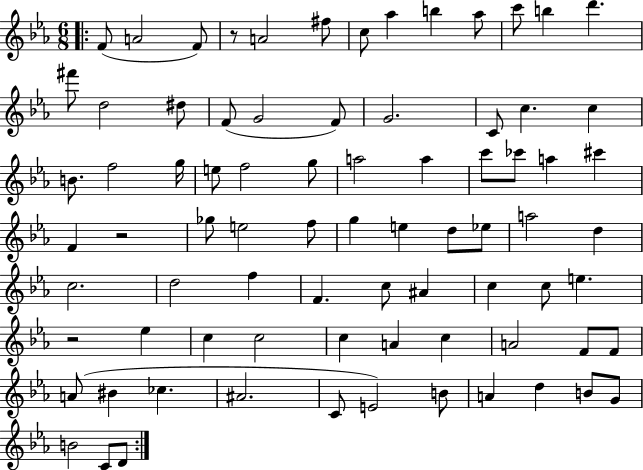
F4/e A4/h F4/e R/e A4/h F#5/e C5/e Ab5/q B5/q Ab5/e C6/e B5/q D6/q. F#6/e D5/h D#5/e F4/e G4/h F4/e G4/h. C4/e C5/q. C5/q B4/e. F5/h G5/s E5/e F5/h G5/e A5/h A5/q C6/e Cb6/e A5/q C#6/q F4/q R/h Gb5/e E5/h F5/e G5/q E5/q D5/e Eb5/e A5/h D5/q C5/h. D5/h F5/q F4/q. C5/e A#4/q C5/q C5/e E5/q. R/h Eb5/q C5/q C5/h C5/q A4/q C5/q A4/h F4/e F4/e A4/e B#4/q Cb5/q. A#4/h. C4/e E4/h B4/e A4/q D5/q B4/e G4/e B4/h C4/e D4/e